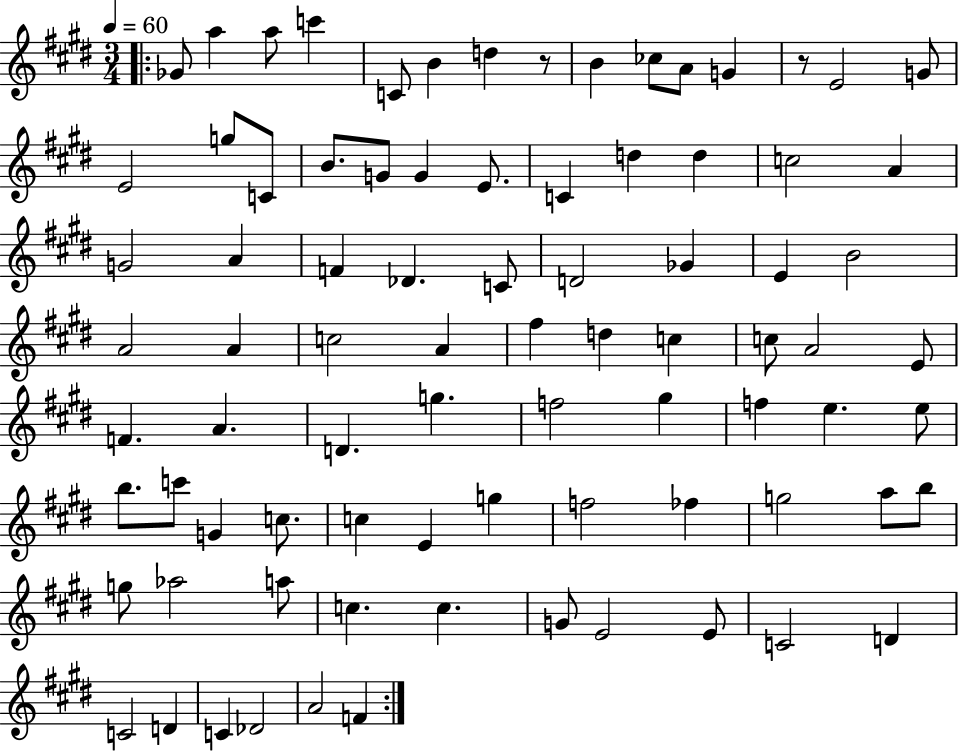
{
  \clef treble
  \numericTimeSignature
  \time 3/4
  \key e \major
  \tempo 4 = 60
  \repeat volta 2 { \bar ".|:" ges'8 a''4 a''8 c'''4 | c'8 b'4 d''4 r8 | b'4 ces''8 a'8 g'4 | r8 e'2 g'8 | \break e'2 g''8 c'8 | b'8. g'8 g'4 e'8. | c'4 d''4 d''4 | c''2 a'4 | \break g'2 a'4 | f'4 des'4. c'8 | d'2 ges'4 | e'4 b'2 | \break a'2 a'4 | c''2 a'4 | fis''4 d''4 c''4 | c''8 a'2 e'8 | \break f'4. a'4. | d'4. g''4. | f''2 gis''4 | f''4 e''4. e''8 | \break b''8. c'''8 g'4 c''8. | c''4 e'4 g''4 | f''2 fes''4 | g''2 a''8 b''8 | \break g''8 aes''2 a''8 | c''4. c''4. | g'8 e'2 e'8 | c'2 d'4 | \break c'2 d'4 | c'4 des'2 | a'2 f'4 | }
}